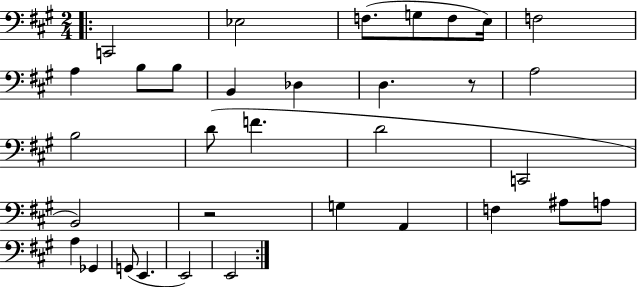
{
  \clef bass
  \numericTimeSignature
  \time 2/4
  \key a \major
  \repeat volta 2 { \bar ".|:" c,2 | ees2 | f8.( g8 f8 e16) | f2 | \break a4 b8 b8 | b,4 des4 | d4. r8 | a2 | \break b2 | d'8( f'4. | d'2 | c,2 | \break b,2) | r2 | g4 a,4 | f4 ais8 a8 | \break a4 ges,4 | g,8( e,4. | e,2) | e,2 | \break }
}